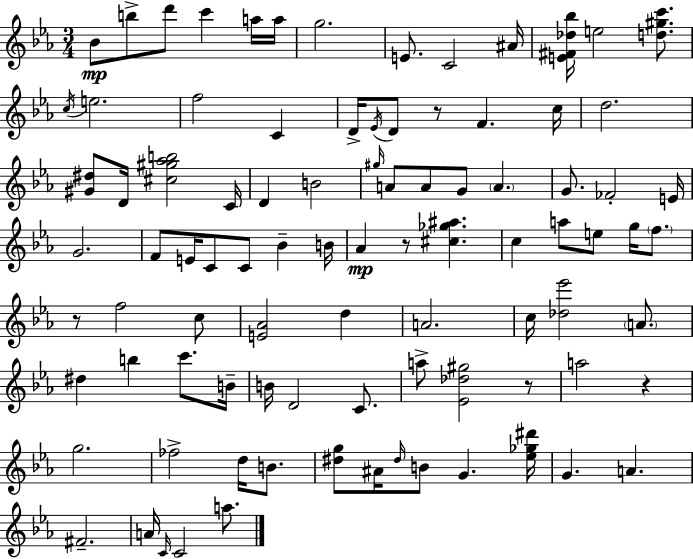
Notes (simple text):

Bb4/e B5/e D6/e C6/q A5/s A5/s G5/h. E4/e. C4/h A#4/s [E4,F#4,Db5,Bb5]/s E5/h [D5,G#5,C6]/e. {C5/s} E5/h. F5/h C4/q D4/s {Eb4/s} D4/e R/e F4/q. C5/s D5/h. [G#4,D#5]/e D4/s [C#5,G#5,Ab5,B5]/h C4/s D4/q B4/h {G#5/s} A4/e A4/e G4/e A4/q. G4/e. Fb4/h E4/s G4/h. F4/e E4/s C4/e C4/e Bb4/q B4/s Ab4/q R/e [C#5,Gb5,A#5]/q. C5/q A5/e E5/e G5/s F5/e. R/e F5/h C5/e [E4,Ab4]/h D5/q A4/h. C5/s [Db5,Eb6]/h A4/e. D#5/q B5/q C6/e. B4/s B4/s D4/h C4/e. A5/e [Eb4,Db5,G#5]/h R/e A5/h R/q G5/h. Fb5/h D5/s B4/e. [D#5,G5]/e A#4/s {D#5/s} B4/e G4/q. [Eb5,Gb5,D#6]/s G4/q. A4/q. F#4/h. A4/s {C4/s} C4/h A5/e.